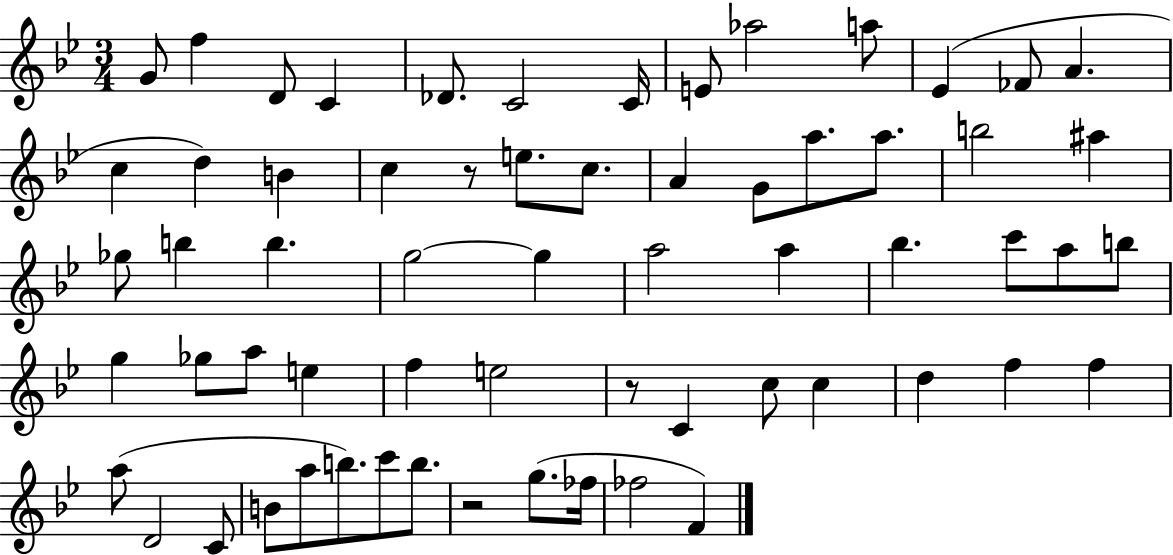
G4/e F5/q D4/e C4/q Db4/e. C4/h C4/s E4/e Ab5/h A5/e Eb4/q Fb4/e A4/q. C5/q D5/q B4/q C5/q R/e E5/e. C5/e. A4/q G4/e A5/e. A5/e. B5/h A#5/q Gb5/e B5/q B5/q. G5/h G5/q A5/h A5/q Bb5/q. C6/e A5/e B5/e G5/q Gb5/e A5/e E5/q F5/q E5/h R/e C4/q C5/e C5/q D5/q F5/q F5/q A5/e D4/h C4/e B4/e A5/e B5/e. C6/e B5/e. R/h G5/e. Fb5/s Fb5/h F4/q